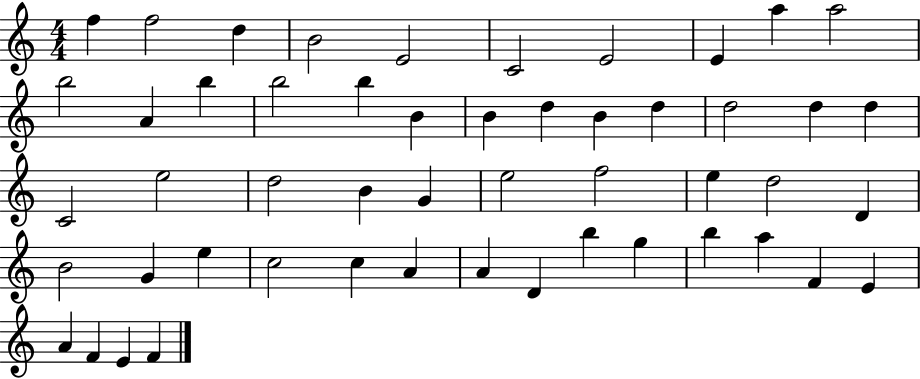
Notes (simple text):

F5/q F5/h D5/q B4/h E4/h C4/h E4/h E4/q A5/q A5/h B5/h A4/q B5/q B5/h B5/q B4/q B4/q D5/q B4/q D5/q D5/h D5/q D5/q C4/h E5/h D5/h B4/q G4/q E5/h F5/h E5/q D5/h D4/q B4/h G4/q E5/q C5/h C5/q A4/q A4/q D4/q B5/q G5/q B5/q A5/q F4/q E4/q A4/q F4/q E4/q F4/q